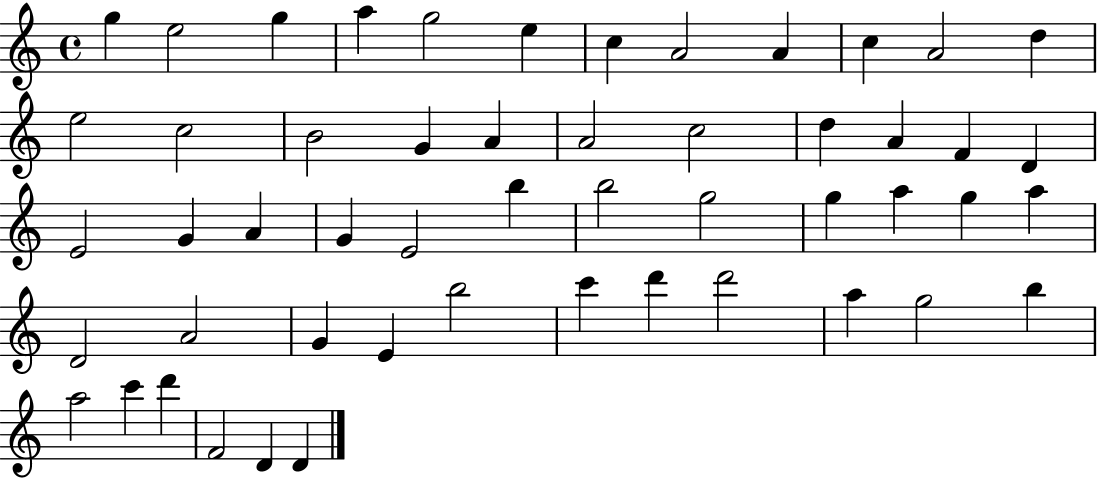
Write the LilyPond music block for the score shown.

{
  \clef treble
  \time 4/4
  \defaultTimeSignature
  \key c \major
  g''4 e''2 g''4 | a''4 g''2 e''4 | c''4 a'2 a'4 | c''4 a'2 d''4 | \break e''2 c''2 | b'2 g'4 a'4 | a'2 c''2 | d''4 a'4 f'4 d'4 | \break e'2 g'4 a'4 | g'4 e'2 b''4 | b''2 g''2 | g''4 a''4 g''4 a''4 | \break d'2 a'2 | g'4 e'4 b''2 | c'''4 d'''4 d'''2 | a''4 g''2 b''4 | \break a''2 c'''4 d'''4 | f'2 d'4 d'4 | \bar "|."
}